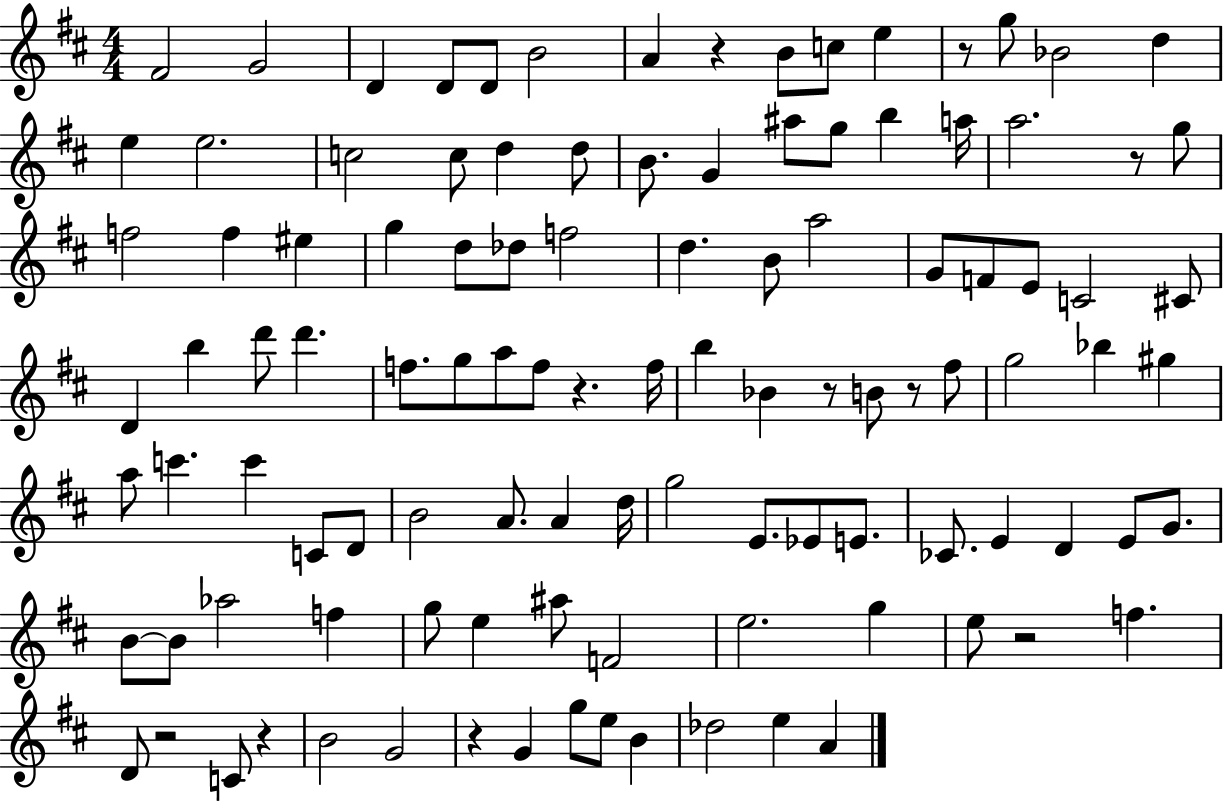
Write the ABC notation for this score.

X:1
T:
M:4/4
L:1/8
K:D
F4 G4 | D2 D D B4 | A2 z2 B =c e2 | z g _B4 d2 |
e2 e6 | =c4 =c d2 d | B3/2 G2 ^a g b2 =a/2 | a6 z g |
=f4 =f2 ^e2 | g2 d _d =f4 | d3 B a4 | G =F E =C4 ^C |
D2 b2 d' d'3 | =f3/2 g a =f z3 =f/2 | b2 _B2 z =B z f | g4 _b2 ^g2 |
a =c'3 =c'2 =C D | B4 A3/2 A2 d/2 | g4 E3/2 _E =E3/2 | _C3/2 E2 D2 E G3/2 |
B- B _a4 =f2 | g e2 ^a =F4 | e6 g2 | e z4 =f3 |
D z4 =C z2 | B4 G4 | z2 G2 g e B2 | _d4 e2 A2 |]